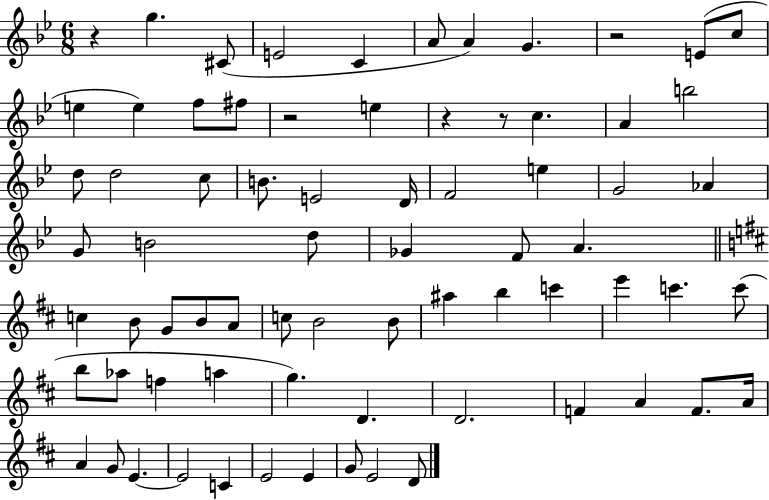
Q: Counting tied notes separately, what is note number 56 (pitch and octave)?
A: A4